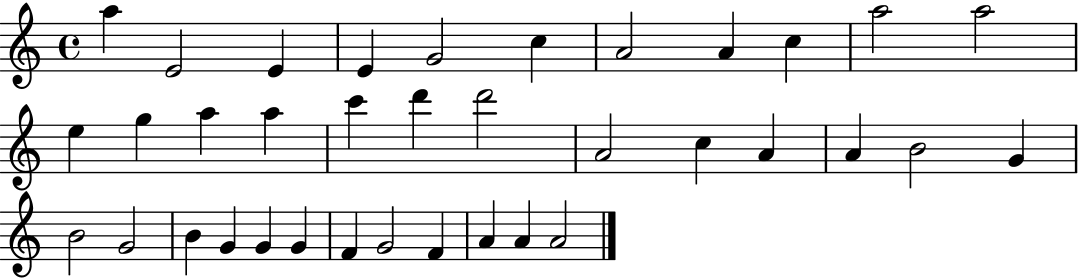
{
  \clef treble
  \time 4/4
  \defaultTimeSignature
  \key c \major
  a''4 e'2 e'4 | e'4 g'2 c''4 | a'2 a'4 c''4 | a''2 a''2 | \break e''4 g''4 a''4 a''4 | c'''4 d'''4 d'''2 | a'2 c''4 a'4 | a'4 b'2 g'4 | \break b'2 g'2 | b'4 g'4 g'4 g'4 | f'4 g'2 f'4 | a'4 a'4 a'2 | \break \bar "|."
}